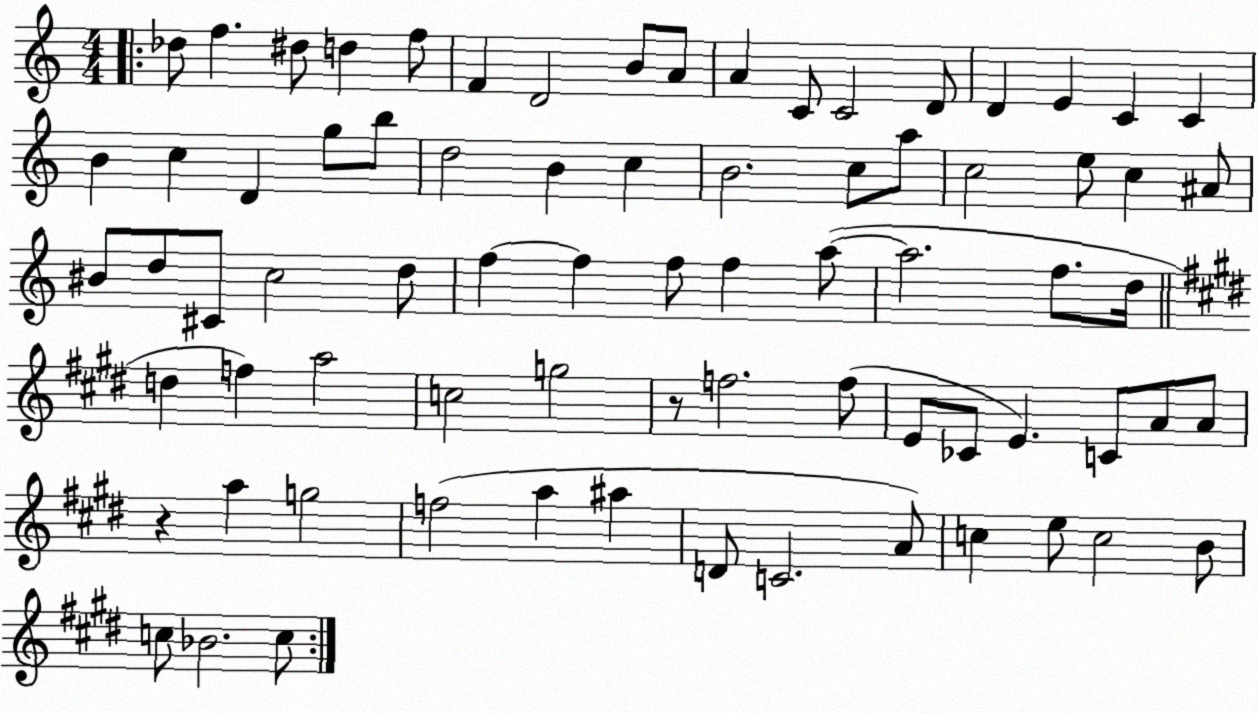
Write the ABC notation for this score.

X:1
T:
M:4/4
L:1/8
K:C
|: _d f3 ^d =d2 f | F2 D4 B A | A2 C C4 D | D2 E2 C2 C2 |
B2 c2 D2 g b | d4 B2 c2 | B6 c a | c4 e c2 ^A |
^B d ^C =c4 d | f2- f2 f f2 (a- | a6 f3/2 d/2 ||
K:E
=d2 =f2) a4 | =c4 =g4 | z =f6 (=f | E _C E3) =C A A |
z2 a2 =g4 | (=f4 a2 ^a2 | =D =C6 A) | =c2 e =c4 B |
=c _B6 =c :|